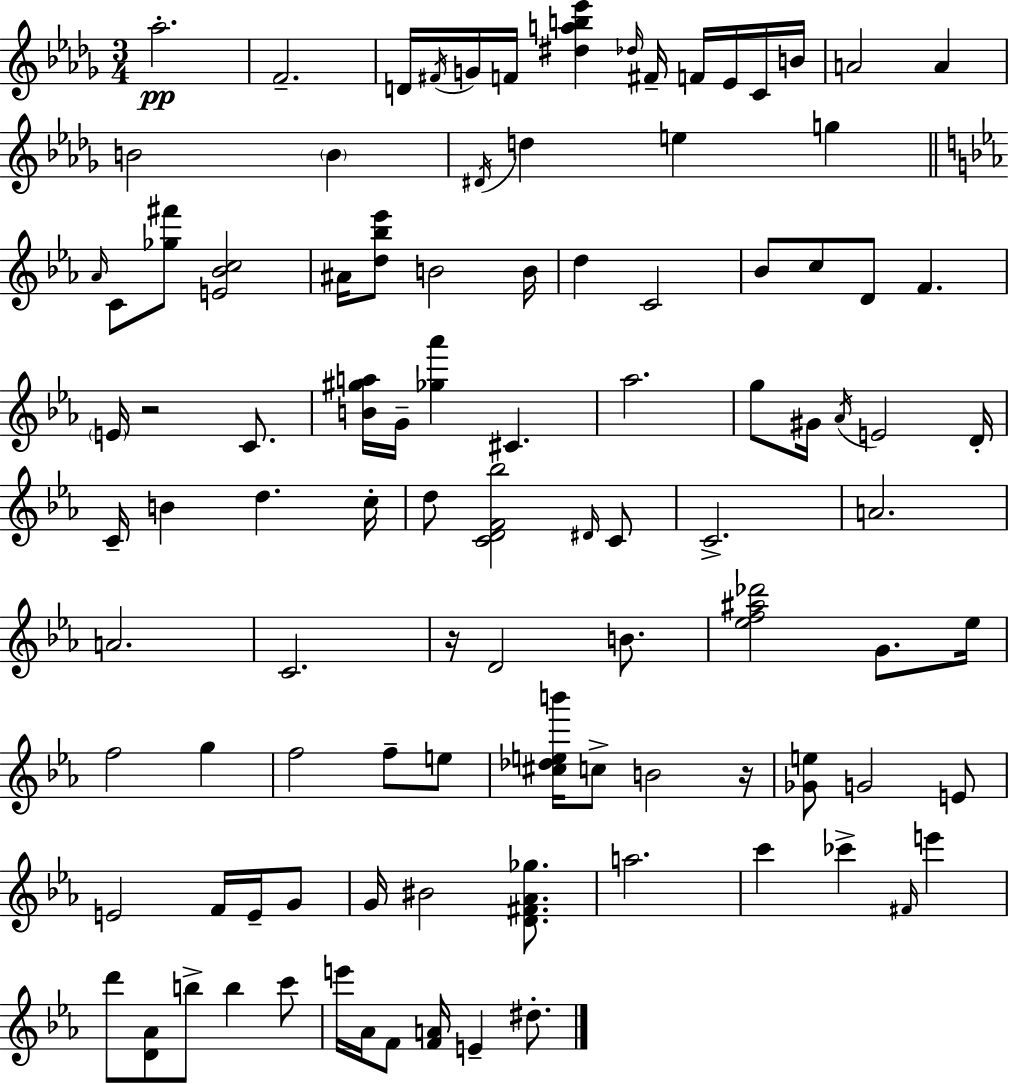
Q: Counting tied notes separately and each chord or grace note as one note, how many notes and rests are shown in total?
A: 101